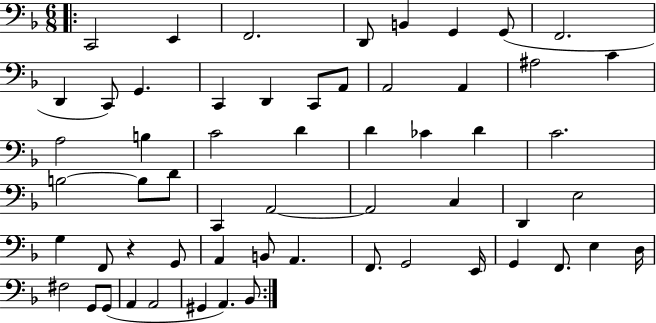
{
  \clef bass
  \numericTimeSignature
  \time 6/8
  \key f \major
  \repeat volta 2 { \bar ".|:" c,2 e,4 | f,2. | d,8 b,4 g,4 g,8( | f,2. | \break d,4 c,8) g,4. | c,4 d,4 c,8 a,8 | a,2 a,4 | ais2 c'4 | \break a2 b4 | c'2 d'4 | d'4 ces'4 d'4 | c'2. | \break b2~ b8 d'8 | c,4 a,2~ | a,2 c4 | d,4 e2 | \break g4 f,8 r4 g,8 | a,4 b,8 a,4. | f,8. g,2 e,16 | g,4 f,8. e4 d16 | \break fis2 g,8 g,8( | a,4 a,2 | gis,4 a,4.) bes,8 | }
}